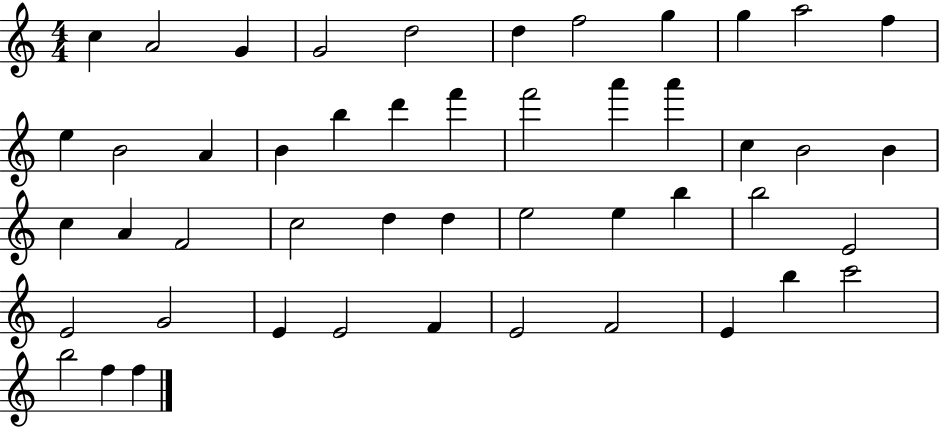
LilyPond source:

{
  \clef treble
  \numericTimeSignature
  \time 4/4
  \key c \major
  c''4 a'2 g'4 | g'2 d''2 | d''4 f''2 g''4 | g''4 a''2 f''4 | \break e''4 b'2 a'4 | b'4 b''4 d'''4 f'''4 | f'''2 a'''4 a'''4 | c''4 b'2 b'4 | \break c''4 a'4 f'2 | c''2 d''4 d''4 | e''2 e''4 b''4 | b''2 e'2 | \break e'2 g'2 | e'4 e'2 f'4 | e'2 f'2 | e'4 b''4 c'''2 | \break b''2 f''4 f''4 | \bar "|."
}